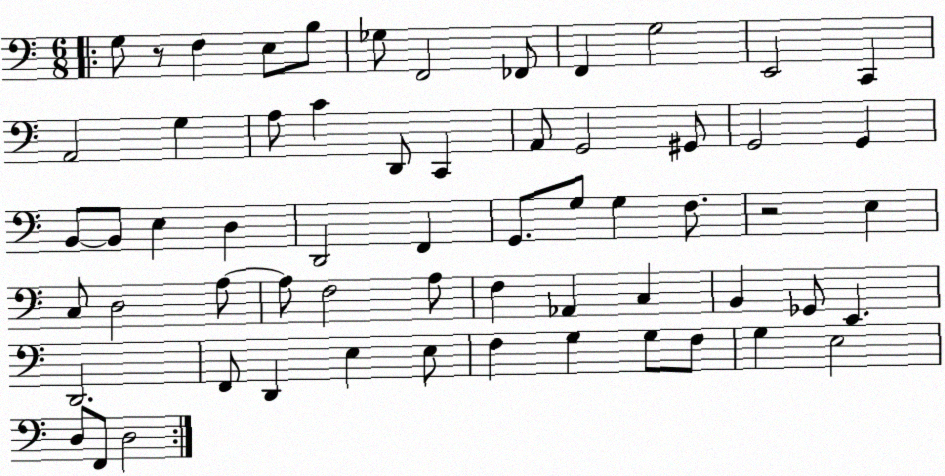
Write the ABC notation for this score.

X:1
T:
M:6/8
L:1/8
K:C clef=bass
|: G, z F,2 E, B, | _G, F,,4 _F,, | F,,2 G,4 | E,,4 C,,2 |
A,,4 G,2 | A, C2 D,, C,,2 | A,, G,,4 ^G,, | G,,4 G,,2 |
B,,- B,, E,2 D,2 | D,,4 F,,2 | G,,3/2 G, G,2 F,3/2 | z4 E,2 |
C, D,4 A,- | A, F,4 A, | F,2 _A,,2 C,2 | B,,2 _G,, E,,3 |
D,,6 | F,, D,,2 E,2 E, | F,2 G,2 G, F, | G,2 E,4 |
D, F,, D,4 :|